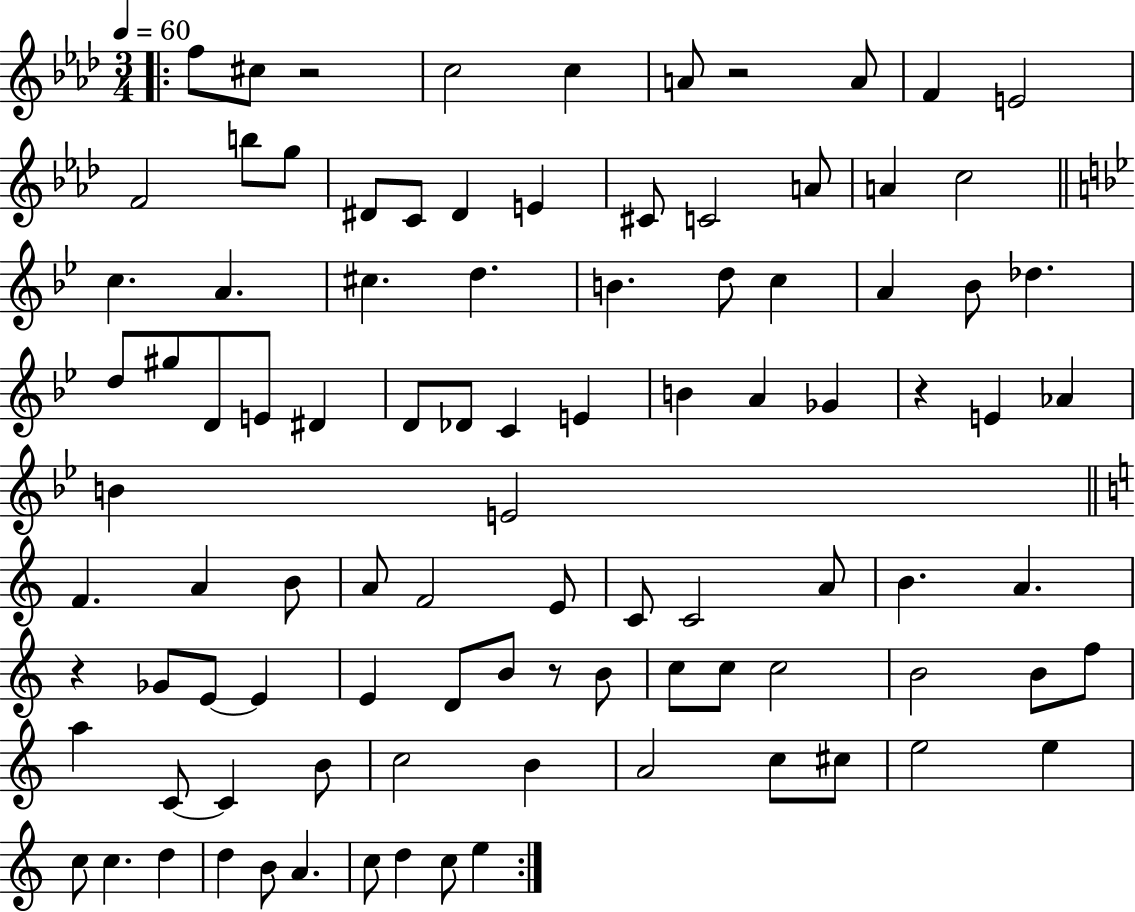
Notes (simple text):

F5/e C#5/e R/h C5/h C5/q A4/e R/h A4/e F4/q E4/h F4/h B5/e G5/e D#4/e C4/e D#4/q E4/q C#4/e C4/h A4/e A4/q C5/h C5/q. A4/q. C#5/q. D5/q. B4/q. D5/e C5/q A4/q Bb4/e Db5/q. D5/e G#5/e D4/e E4/e D#4/q D4/e Db4/e C4/q E4/q B4/q A4/q Gb4/q R/q E4/q Ab4/q B4/q E4/h F4/q. A4/q B4/e A4/e F4/h E4/e C4/e C4/h A4/e B4/q. A4/q. R/q Gb4/e E4/e E4/q E4/q D4/e B4/e R/e B4/e C5/e C5/e C5/h B4/h B4/e F5/e A5/q C4/e C4/q B4/e C5/h B4/q A4/h C5/e C#5/e E5/h E5/q C5/e C5/q. D5/q D5/q B4/e A4/q. C5/e D5/q C5/e E5/q